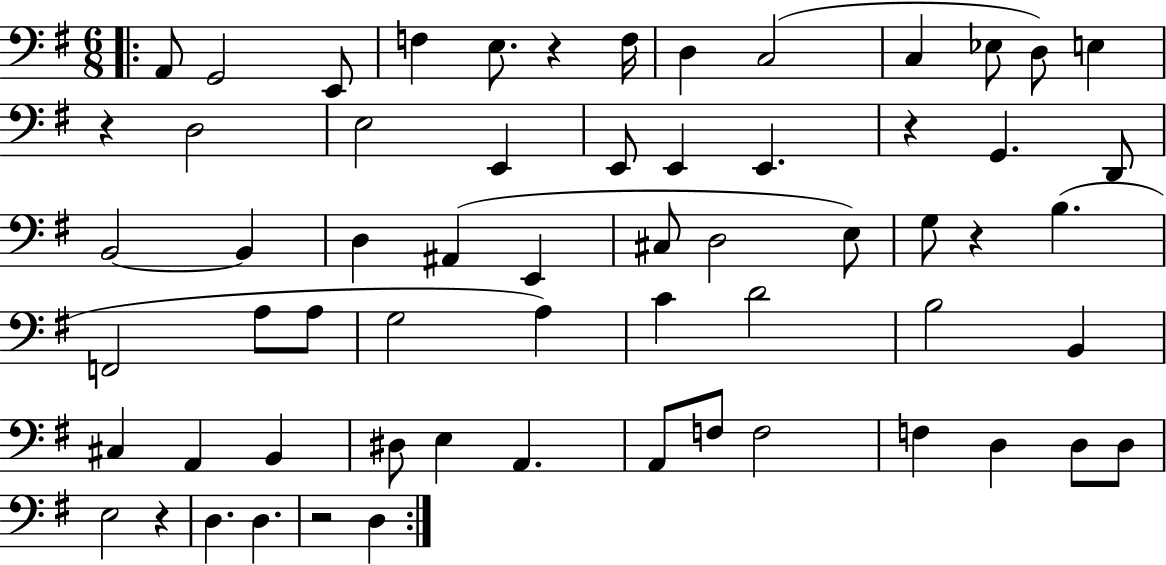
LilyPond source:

{
  \clef bass
  \numericTimeSignature
  \time 6/8
  \key g \major
  \repeat volta 2 { \bar ".|:" a,8 g,2 e,8 | f4 e8. r4 f16 | d4 c2( | c4 ees8 d8) e4 | \break r4 d2 | e2 e,4 | e,8 e,4 e,4. | r4 g,4. d,8 | \break b,2~ b,4 | d4 ais,4( e,4 | cis8 d2 e8) | g8 r4 b4.( | \break f,2 a8 a8 | g2 a4) | c'4 d'2 | b2 b,4 | \break cis4 a,4 b,4 | dis8 e4 a,4. | a,8 f8 f2 | f4 d4 d8 d8 | \break e2 r4 | d4. d4. | r2 d4 | }
}